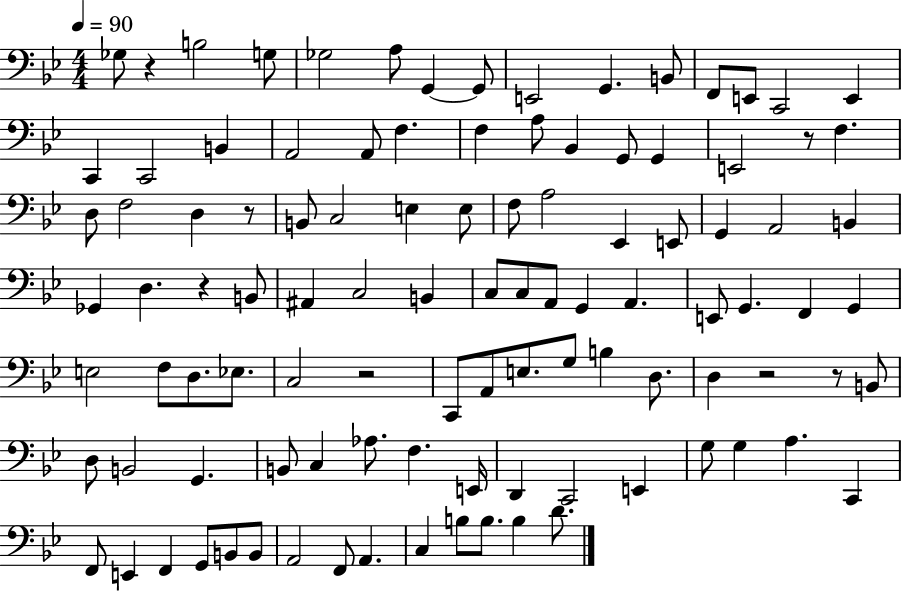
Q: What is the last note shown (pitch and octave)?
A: D4